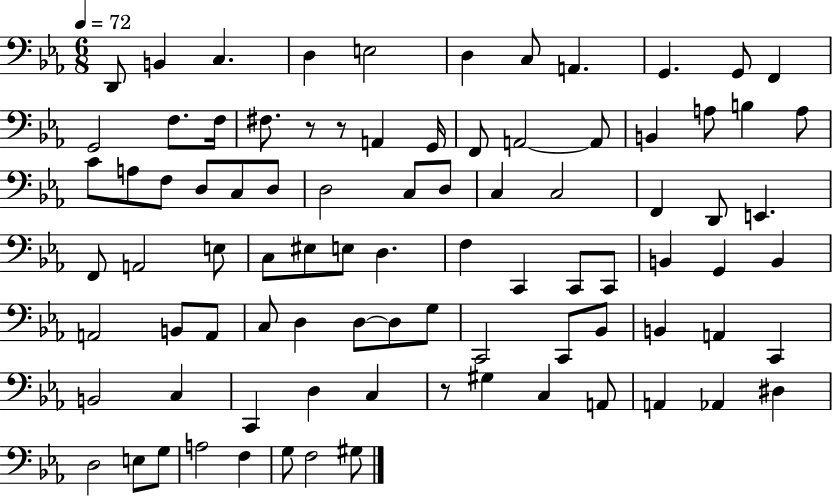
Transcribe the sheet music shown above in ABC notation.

X:1
T:
M:6/8
L:1/8
Q:1/4=72
K:Eb clef=bass
D,, =B,,2 C,3 | D,2 =E,4 | D,2 C, =A,,3 | G,,3 G,, F,,2 |
G,,4 F,3/2 F,/2 | ^F,3/2 z z =A,,2 G,,/2 | F,, =A,,4- =A,, | =B,,2 =A, =B,2 =A, |
C =A, F, D, C, D, | D,4 C, D, | C,2 C,4 | F,,2 D,, =E,,3 |
F,, =A,,4 =E, | C, ^E, =E, D,3 | F,2 C,,2 C,, C,, | =B,,2 G,,2 =B,,2 |
=A,,4 =B,, =A,, | C, D,2 D,- D, G, | C,,4 C,, B,, | =B,,2 =A,,2 C,,2 |
=B,,4 C,2 | C,,2 D,2 C,2 | z ^G,2 C,2 =A,, | =A,,2 _A,,2 ^D,2 |
D,4 =E, G, | =A,4 F,2 | G, F,4 ^G, |]